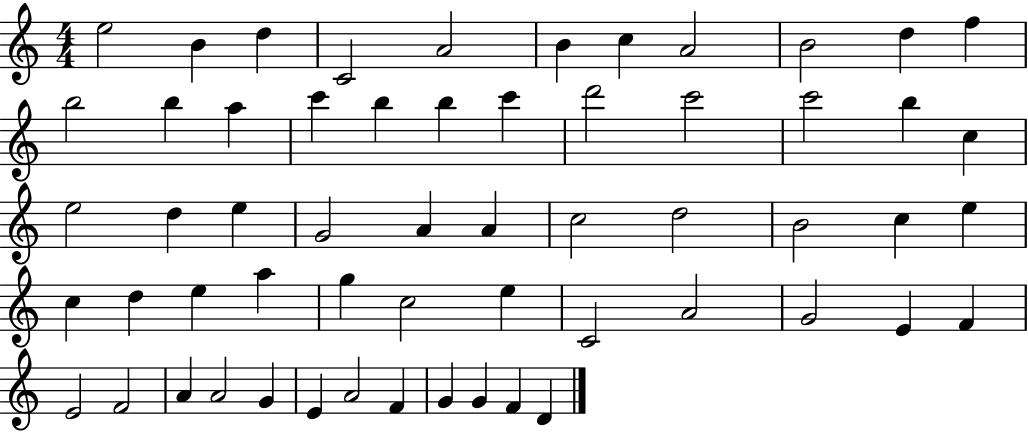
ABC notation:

X:1
T:
M:4/4
L:1/8
K:C
e4 B2 d2 | C4 A4 | B2 c2 A4 | B4 d2 f2 |
b4 b2 a2 | c'2 b2 b2 c'2 | d'4 c'4 | c'4 b2 c2 |
e4 d2 e2 | G4 A2 A2 | c4 d4 | B4 c2 e2 |
c2 d2 e2 a2 | g2 c4 e2 | C4 A4 | G4 E2 F2 |
E4 F4 | A2 A4 G2 | E2 A4 F2 | G2 G2 F2 D2 |]